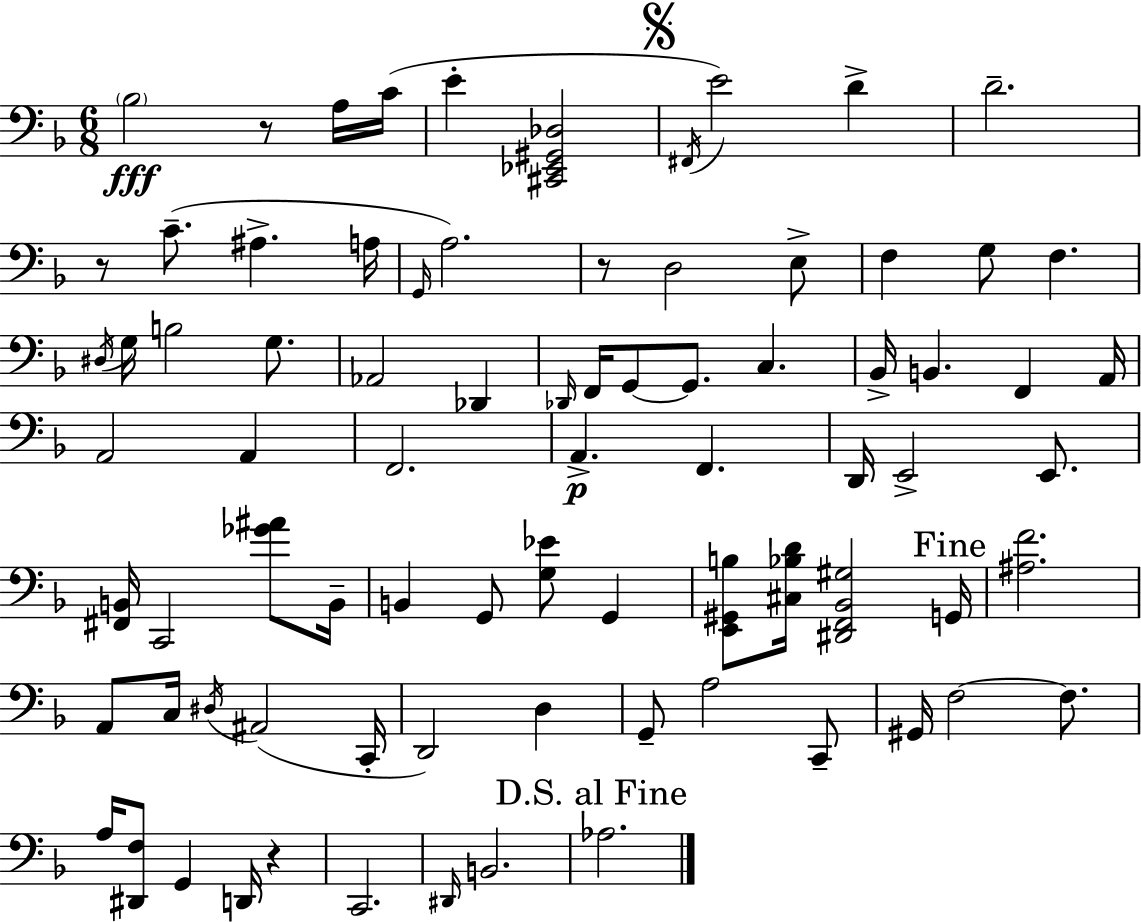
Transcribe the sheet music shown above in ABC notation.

X:1
T:
M:6/8
L:1/8
K:Dm clef=bass
!fff!B,4 z A,/2 (C/2 | .E2 [^C,,_E,,^G,,_D,]4 !segno!| {/^F,,/2} E4) !accent!D2 | !tenuto!D6 |
z (!tenuto!C3/2 !accent!^A,3 =A,/2 | {G,,/2} A,6) | z D,4 !accent!E, | F,2 G, F,3 |
{/^D,/2} G,/2 =B,4 G,3/2 | _A,,4 _D,,2 | {_D,,/2} F,,/2 G,,- G,,3/2 C,3 | !accent!B,,/2 =B,,3 F,,2 A,,/2 |
A,,4 A,,2 | F,,6 | !p!!accent!A,,3 F,,3 | D,,/2 !accent!E,,4 E,,3/2 |
[^F,,=B,,]/2 C,,4 [_G^A] !tenuto!=B,,/2 | =B,,2 G,, [G,_E] G,,2 | [E,,^G,,=B,] [^C,_B,D]/2 [^D,,F,,_B,,^G,]4 =G,,/2 "^Fine"| [^A,F]6 |
A,, C,/2 {/^D,/2} (^A,,4 .C,,/2 | D,,4) D,2 | !tenuto!G,, A,4 !tenuto!C,, | ^G,,/2 F,4- F,3/2 |
A,/2 [^D,,F,] G,,2 =D,,/2 z2 | C,,6 | {^D,,/2} =B,,6 | _A,6 "^D.S. al Fine"|]